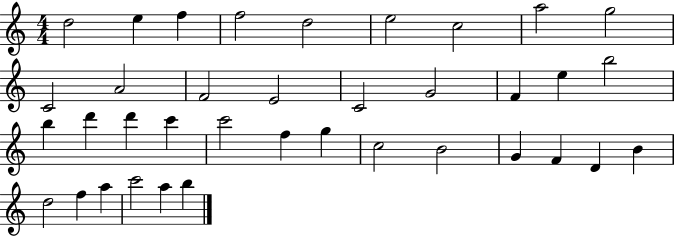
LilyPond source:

{
  \clef treble
  \numericTimeSignature
  \time 4/4
  \key c \major
  d''2 e''4 f''4 | f''2 d''2 | e''2 c''2 | a''2 g''2 | \break c'2 a'2 | f'2 e'2 | c'2 g'2 | f'4 e''4 b''2 | \break b''4 d'''4 d'''4 c'''4 | c'''2 f''4 g''4 | c''2 b'2 | g'4 f'4 d'4 b'4 | \break d''2 f''4 a''4 | c'''2 a''4 b''4 | \bar "|."
}